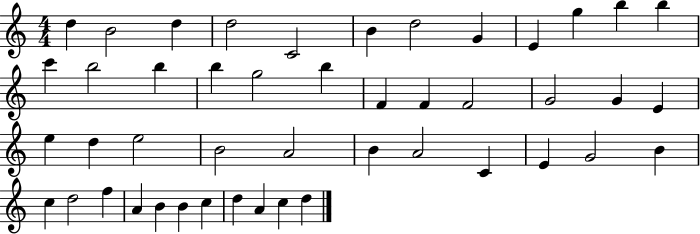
{
  \clef treble
  \numericTimeSignature
  \time 4/4
  \key c \major
  d''4 b'2 d''4 | d''2 c'2 | b'4 d''2 g'4 | e'4 g''4 b''4 b''4 | \break c'''4 b''2 b''4 | b''4 g''2 b''4 | f'4 f'4 f'2 | g'2 g'4 e'4 | \break e''4 d''4 e''2 | b'2 a'2 | b'4 a'2 c'4 | e'4 g'2 b'4 | \break c''4 d''2 f''4 | a'4 b'4 b'4 c''4 | d''4 a'4 c''4 d''4 | \bar "|."
}